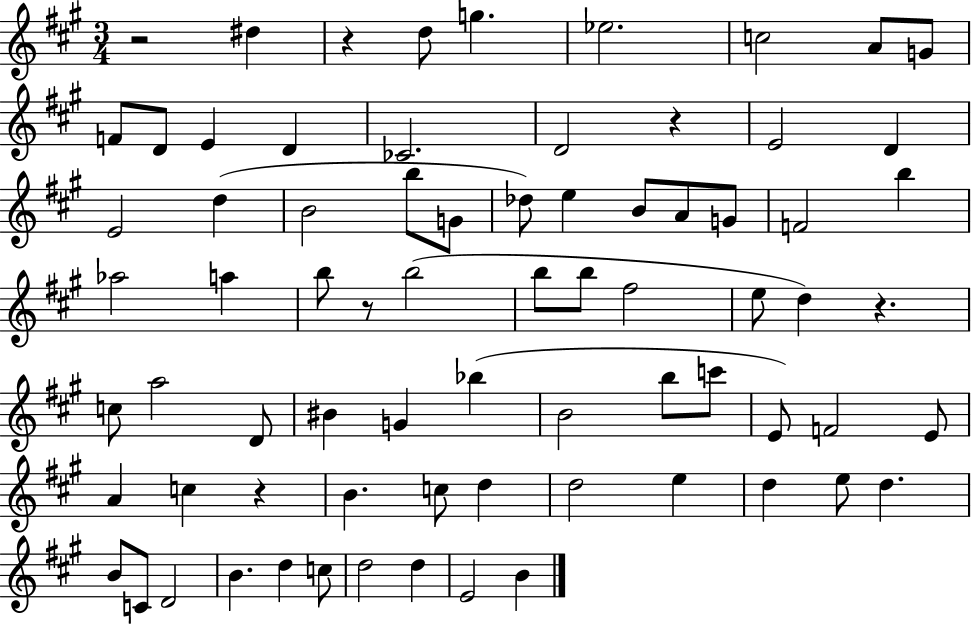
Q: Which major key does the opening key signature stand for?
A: A major